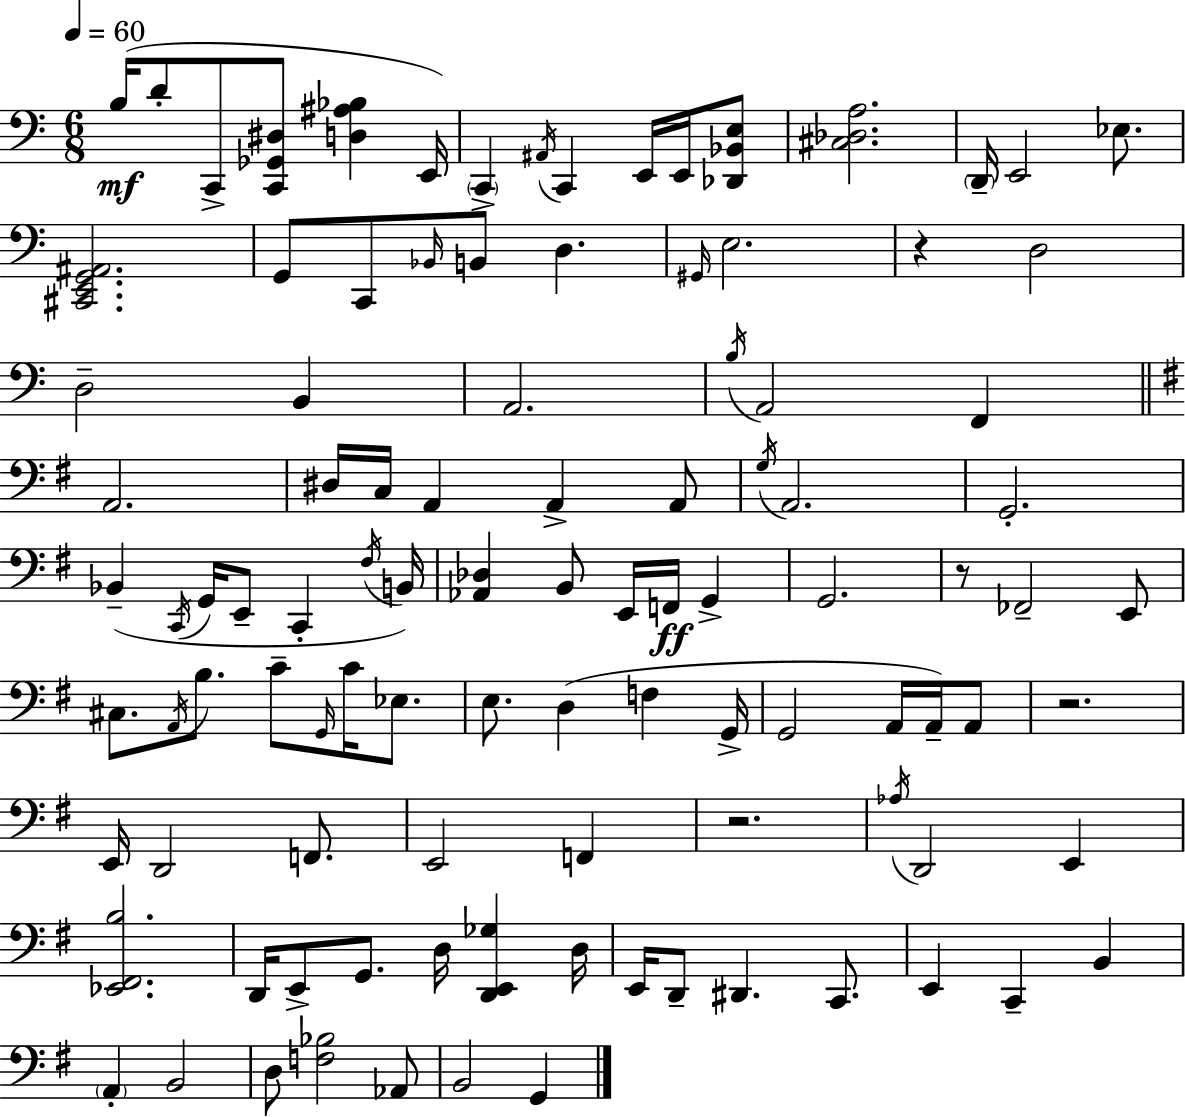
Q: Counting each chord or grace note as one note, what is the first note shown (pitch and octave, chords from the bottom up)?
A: B3